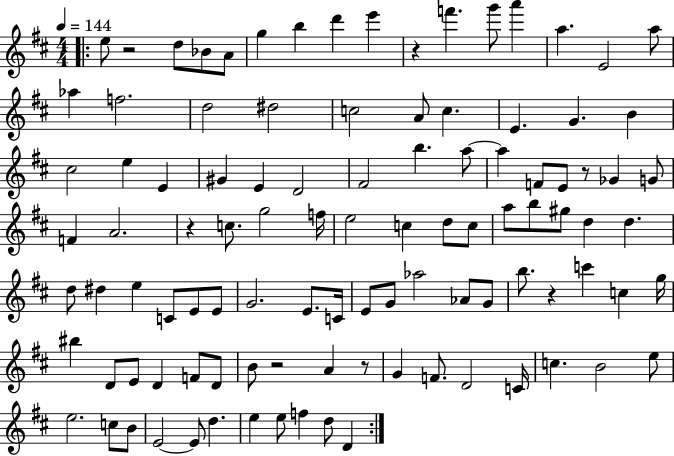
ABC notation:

X:1
T:
M:4/4
L:1/8
Q:1/4=144
K:D
|: e z4 d _B A | g2 b2 d'2 e'2 | z2 =f'3 g' a'2 | a3 E4 a |
_a2 =f6 | d4 ^d4 | =c4 A =c3 | E3 G3 B2 |
c4 e2 E2 | ^G2 E2 D4 | F4 b3 a- | a2 =F E z _G2 =G |
=F2 A6 | z2 =c3/2 g4 =f/2 | e4 =c2 d =c | a b ^g d2 d3 |
d ^d2 e2 =C E E | G6 E3/2 =C/2 | E G _a4 _A G | b3/2 z2 =c'2 =c2 g/2 |
^b2 D E D2 =F D | B z4 A2 z | G2 =F3/2 D4 =C/2 | =c3 B4 e |
e6 =c B | E4- E d3 | e2 e =f2 d D2 :|